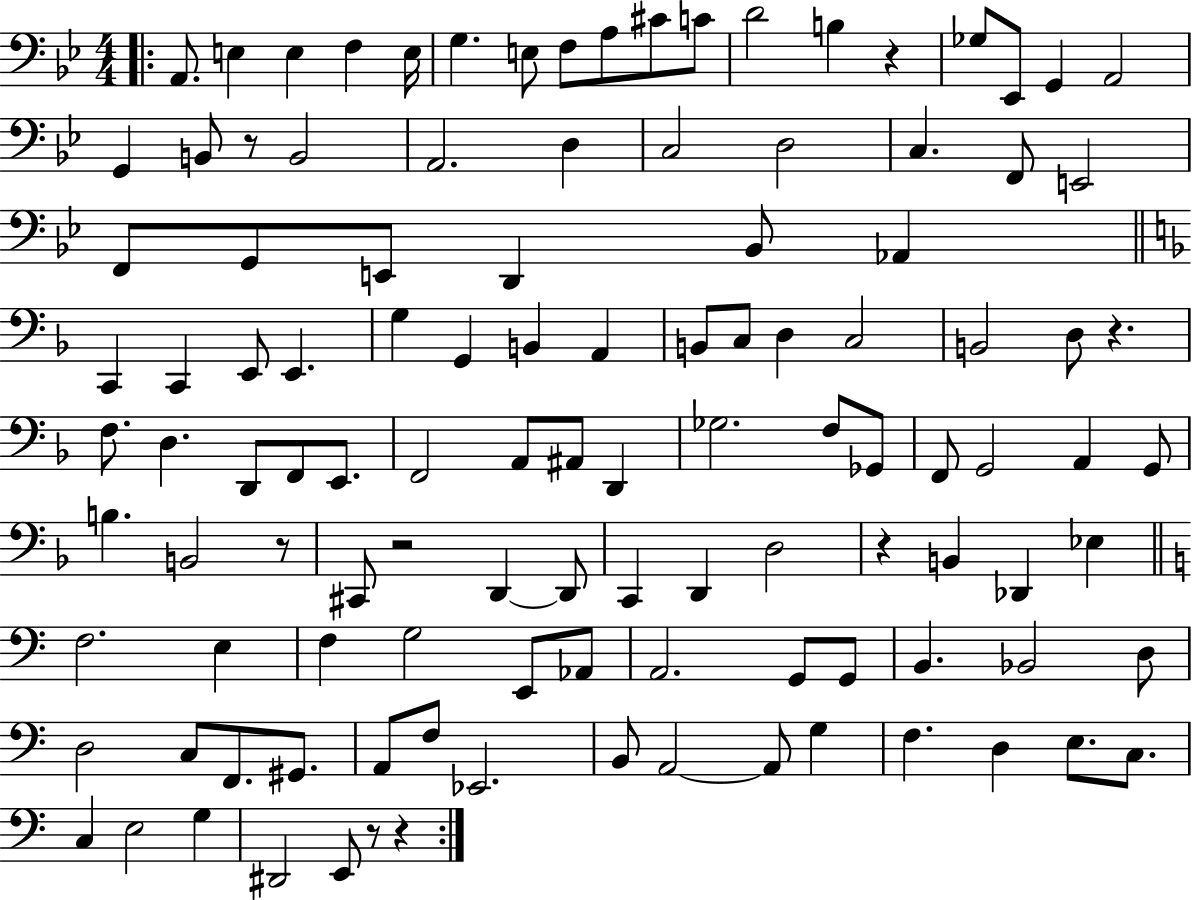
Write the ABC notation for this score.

X:1
T:
M:4/4
L:1/8
K:Bb clef=bass
|: A,,3/2 =E,2 =E,2 F,2 =E,/2 | G,3 =E, F, A, ^C =C | D4 =B,2 z2 | _G, E,, =G,,2 A,,4 |
G,,2 =B,, z =B,,4 | A,,6 D,2 | C,4 D,4 | C,3 F,, =E,,4 |
F,, G,, =E,, D,,2 B,, _A,,2 ||
K:Dm clef=bass
C,,2 C,,2 E,, E,,3 | G,2 G,,2 =B,,2 A,,2 | =B,, C, D,2 C,4 | =B,,4 D, z3 |
F,3/2 D,3 D,, F,, E,,3/2 | F,,4 A,, ^A,, D,,2 | _G,6 F, _G,, | F,, G,,4 A,,2 G,, |
=B,3 =B,,4 z | ^C,, z4 D,,2- D,, | C,,2 D,,2 D,4 | z2 =B,,2 _D,,2 _E,2 ||
K:C clef=bass
F,6 E,2 | F,2 G,4 E,, _A,, | A,,6 G,, G,, | B,,3 _B,,4 D, |
D,4 C, F,,3/2 ^G,,3/2 | A,, F, _E,,6 | B,, A,,4- A,, G,2 | F,3 D,2 E,3/2 C,3/2 |
C,2 E,4 G,2 | ^D,,4 E,, z z2 :|